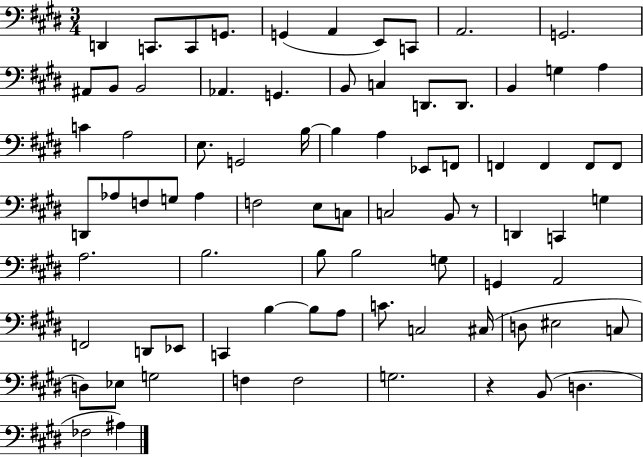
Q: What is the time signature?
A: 3/4